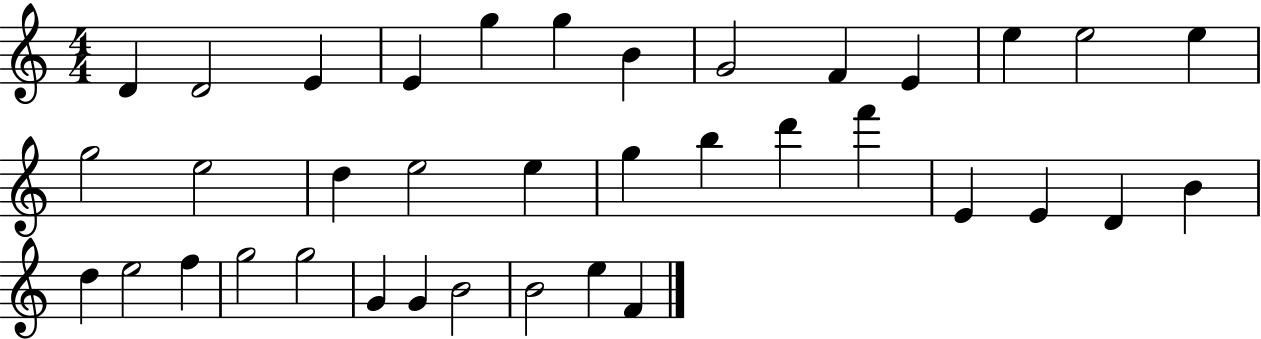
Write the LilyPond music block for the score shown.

{
  \clef treble
  \numericTimeSignature
  \time 4/4
  \key c \major
  d'4 d'2 e'4 | e'4 g''4 g''4 b'4 | g'2 f'4 e'4 | e''4 e''2 e''4 | \break g''2 e''2 | d''4 e''2 e''4 | g''4 b''4 d'''4 f'''4 | e'4 e'4 d'4 b'4 | \break d''4 e''2 f''4 | g''2 g''2 | g'4 g'4 b'2 | b'2 e''4 f'4 | \break \bar "|."
}